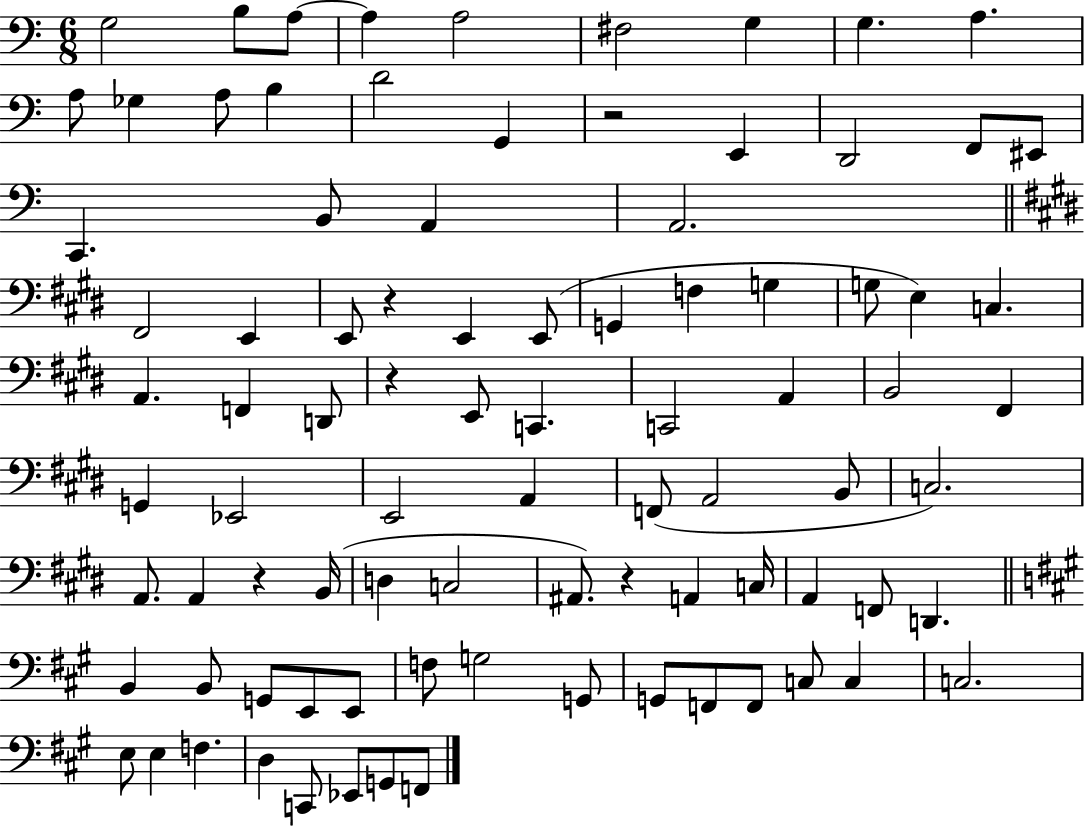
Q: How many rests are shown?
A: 5